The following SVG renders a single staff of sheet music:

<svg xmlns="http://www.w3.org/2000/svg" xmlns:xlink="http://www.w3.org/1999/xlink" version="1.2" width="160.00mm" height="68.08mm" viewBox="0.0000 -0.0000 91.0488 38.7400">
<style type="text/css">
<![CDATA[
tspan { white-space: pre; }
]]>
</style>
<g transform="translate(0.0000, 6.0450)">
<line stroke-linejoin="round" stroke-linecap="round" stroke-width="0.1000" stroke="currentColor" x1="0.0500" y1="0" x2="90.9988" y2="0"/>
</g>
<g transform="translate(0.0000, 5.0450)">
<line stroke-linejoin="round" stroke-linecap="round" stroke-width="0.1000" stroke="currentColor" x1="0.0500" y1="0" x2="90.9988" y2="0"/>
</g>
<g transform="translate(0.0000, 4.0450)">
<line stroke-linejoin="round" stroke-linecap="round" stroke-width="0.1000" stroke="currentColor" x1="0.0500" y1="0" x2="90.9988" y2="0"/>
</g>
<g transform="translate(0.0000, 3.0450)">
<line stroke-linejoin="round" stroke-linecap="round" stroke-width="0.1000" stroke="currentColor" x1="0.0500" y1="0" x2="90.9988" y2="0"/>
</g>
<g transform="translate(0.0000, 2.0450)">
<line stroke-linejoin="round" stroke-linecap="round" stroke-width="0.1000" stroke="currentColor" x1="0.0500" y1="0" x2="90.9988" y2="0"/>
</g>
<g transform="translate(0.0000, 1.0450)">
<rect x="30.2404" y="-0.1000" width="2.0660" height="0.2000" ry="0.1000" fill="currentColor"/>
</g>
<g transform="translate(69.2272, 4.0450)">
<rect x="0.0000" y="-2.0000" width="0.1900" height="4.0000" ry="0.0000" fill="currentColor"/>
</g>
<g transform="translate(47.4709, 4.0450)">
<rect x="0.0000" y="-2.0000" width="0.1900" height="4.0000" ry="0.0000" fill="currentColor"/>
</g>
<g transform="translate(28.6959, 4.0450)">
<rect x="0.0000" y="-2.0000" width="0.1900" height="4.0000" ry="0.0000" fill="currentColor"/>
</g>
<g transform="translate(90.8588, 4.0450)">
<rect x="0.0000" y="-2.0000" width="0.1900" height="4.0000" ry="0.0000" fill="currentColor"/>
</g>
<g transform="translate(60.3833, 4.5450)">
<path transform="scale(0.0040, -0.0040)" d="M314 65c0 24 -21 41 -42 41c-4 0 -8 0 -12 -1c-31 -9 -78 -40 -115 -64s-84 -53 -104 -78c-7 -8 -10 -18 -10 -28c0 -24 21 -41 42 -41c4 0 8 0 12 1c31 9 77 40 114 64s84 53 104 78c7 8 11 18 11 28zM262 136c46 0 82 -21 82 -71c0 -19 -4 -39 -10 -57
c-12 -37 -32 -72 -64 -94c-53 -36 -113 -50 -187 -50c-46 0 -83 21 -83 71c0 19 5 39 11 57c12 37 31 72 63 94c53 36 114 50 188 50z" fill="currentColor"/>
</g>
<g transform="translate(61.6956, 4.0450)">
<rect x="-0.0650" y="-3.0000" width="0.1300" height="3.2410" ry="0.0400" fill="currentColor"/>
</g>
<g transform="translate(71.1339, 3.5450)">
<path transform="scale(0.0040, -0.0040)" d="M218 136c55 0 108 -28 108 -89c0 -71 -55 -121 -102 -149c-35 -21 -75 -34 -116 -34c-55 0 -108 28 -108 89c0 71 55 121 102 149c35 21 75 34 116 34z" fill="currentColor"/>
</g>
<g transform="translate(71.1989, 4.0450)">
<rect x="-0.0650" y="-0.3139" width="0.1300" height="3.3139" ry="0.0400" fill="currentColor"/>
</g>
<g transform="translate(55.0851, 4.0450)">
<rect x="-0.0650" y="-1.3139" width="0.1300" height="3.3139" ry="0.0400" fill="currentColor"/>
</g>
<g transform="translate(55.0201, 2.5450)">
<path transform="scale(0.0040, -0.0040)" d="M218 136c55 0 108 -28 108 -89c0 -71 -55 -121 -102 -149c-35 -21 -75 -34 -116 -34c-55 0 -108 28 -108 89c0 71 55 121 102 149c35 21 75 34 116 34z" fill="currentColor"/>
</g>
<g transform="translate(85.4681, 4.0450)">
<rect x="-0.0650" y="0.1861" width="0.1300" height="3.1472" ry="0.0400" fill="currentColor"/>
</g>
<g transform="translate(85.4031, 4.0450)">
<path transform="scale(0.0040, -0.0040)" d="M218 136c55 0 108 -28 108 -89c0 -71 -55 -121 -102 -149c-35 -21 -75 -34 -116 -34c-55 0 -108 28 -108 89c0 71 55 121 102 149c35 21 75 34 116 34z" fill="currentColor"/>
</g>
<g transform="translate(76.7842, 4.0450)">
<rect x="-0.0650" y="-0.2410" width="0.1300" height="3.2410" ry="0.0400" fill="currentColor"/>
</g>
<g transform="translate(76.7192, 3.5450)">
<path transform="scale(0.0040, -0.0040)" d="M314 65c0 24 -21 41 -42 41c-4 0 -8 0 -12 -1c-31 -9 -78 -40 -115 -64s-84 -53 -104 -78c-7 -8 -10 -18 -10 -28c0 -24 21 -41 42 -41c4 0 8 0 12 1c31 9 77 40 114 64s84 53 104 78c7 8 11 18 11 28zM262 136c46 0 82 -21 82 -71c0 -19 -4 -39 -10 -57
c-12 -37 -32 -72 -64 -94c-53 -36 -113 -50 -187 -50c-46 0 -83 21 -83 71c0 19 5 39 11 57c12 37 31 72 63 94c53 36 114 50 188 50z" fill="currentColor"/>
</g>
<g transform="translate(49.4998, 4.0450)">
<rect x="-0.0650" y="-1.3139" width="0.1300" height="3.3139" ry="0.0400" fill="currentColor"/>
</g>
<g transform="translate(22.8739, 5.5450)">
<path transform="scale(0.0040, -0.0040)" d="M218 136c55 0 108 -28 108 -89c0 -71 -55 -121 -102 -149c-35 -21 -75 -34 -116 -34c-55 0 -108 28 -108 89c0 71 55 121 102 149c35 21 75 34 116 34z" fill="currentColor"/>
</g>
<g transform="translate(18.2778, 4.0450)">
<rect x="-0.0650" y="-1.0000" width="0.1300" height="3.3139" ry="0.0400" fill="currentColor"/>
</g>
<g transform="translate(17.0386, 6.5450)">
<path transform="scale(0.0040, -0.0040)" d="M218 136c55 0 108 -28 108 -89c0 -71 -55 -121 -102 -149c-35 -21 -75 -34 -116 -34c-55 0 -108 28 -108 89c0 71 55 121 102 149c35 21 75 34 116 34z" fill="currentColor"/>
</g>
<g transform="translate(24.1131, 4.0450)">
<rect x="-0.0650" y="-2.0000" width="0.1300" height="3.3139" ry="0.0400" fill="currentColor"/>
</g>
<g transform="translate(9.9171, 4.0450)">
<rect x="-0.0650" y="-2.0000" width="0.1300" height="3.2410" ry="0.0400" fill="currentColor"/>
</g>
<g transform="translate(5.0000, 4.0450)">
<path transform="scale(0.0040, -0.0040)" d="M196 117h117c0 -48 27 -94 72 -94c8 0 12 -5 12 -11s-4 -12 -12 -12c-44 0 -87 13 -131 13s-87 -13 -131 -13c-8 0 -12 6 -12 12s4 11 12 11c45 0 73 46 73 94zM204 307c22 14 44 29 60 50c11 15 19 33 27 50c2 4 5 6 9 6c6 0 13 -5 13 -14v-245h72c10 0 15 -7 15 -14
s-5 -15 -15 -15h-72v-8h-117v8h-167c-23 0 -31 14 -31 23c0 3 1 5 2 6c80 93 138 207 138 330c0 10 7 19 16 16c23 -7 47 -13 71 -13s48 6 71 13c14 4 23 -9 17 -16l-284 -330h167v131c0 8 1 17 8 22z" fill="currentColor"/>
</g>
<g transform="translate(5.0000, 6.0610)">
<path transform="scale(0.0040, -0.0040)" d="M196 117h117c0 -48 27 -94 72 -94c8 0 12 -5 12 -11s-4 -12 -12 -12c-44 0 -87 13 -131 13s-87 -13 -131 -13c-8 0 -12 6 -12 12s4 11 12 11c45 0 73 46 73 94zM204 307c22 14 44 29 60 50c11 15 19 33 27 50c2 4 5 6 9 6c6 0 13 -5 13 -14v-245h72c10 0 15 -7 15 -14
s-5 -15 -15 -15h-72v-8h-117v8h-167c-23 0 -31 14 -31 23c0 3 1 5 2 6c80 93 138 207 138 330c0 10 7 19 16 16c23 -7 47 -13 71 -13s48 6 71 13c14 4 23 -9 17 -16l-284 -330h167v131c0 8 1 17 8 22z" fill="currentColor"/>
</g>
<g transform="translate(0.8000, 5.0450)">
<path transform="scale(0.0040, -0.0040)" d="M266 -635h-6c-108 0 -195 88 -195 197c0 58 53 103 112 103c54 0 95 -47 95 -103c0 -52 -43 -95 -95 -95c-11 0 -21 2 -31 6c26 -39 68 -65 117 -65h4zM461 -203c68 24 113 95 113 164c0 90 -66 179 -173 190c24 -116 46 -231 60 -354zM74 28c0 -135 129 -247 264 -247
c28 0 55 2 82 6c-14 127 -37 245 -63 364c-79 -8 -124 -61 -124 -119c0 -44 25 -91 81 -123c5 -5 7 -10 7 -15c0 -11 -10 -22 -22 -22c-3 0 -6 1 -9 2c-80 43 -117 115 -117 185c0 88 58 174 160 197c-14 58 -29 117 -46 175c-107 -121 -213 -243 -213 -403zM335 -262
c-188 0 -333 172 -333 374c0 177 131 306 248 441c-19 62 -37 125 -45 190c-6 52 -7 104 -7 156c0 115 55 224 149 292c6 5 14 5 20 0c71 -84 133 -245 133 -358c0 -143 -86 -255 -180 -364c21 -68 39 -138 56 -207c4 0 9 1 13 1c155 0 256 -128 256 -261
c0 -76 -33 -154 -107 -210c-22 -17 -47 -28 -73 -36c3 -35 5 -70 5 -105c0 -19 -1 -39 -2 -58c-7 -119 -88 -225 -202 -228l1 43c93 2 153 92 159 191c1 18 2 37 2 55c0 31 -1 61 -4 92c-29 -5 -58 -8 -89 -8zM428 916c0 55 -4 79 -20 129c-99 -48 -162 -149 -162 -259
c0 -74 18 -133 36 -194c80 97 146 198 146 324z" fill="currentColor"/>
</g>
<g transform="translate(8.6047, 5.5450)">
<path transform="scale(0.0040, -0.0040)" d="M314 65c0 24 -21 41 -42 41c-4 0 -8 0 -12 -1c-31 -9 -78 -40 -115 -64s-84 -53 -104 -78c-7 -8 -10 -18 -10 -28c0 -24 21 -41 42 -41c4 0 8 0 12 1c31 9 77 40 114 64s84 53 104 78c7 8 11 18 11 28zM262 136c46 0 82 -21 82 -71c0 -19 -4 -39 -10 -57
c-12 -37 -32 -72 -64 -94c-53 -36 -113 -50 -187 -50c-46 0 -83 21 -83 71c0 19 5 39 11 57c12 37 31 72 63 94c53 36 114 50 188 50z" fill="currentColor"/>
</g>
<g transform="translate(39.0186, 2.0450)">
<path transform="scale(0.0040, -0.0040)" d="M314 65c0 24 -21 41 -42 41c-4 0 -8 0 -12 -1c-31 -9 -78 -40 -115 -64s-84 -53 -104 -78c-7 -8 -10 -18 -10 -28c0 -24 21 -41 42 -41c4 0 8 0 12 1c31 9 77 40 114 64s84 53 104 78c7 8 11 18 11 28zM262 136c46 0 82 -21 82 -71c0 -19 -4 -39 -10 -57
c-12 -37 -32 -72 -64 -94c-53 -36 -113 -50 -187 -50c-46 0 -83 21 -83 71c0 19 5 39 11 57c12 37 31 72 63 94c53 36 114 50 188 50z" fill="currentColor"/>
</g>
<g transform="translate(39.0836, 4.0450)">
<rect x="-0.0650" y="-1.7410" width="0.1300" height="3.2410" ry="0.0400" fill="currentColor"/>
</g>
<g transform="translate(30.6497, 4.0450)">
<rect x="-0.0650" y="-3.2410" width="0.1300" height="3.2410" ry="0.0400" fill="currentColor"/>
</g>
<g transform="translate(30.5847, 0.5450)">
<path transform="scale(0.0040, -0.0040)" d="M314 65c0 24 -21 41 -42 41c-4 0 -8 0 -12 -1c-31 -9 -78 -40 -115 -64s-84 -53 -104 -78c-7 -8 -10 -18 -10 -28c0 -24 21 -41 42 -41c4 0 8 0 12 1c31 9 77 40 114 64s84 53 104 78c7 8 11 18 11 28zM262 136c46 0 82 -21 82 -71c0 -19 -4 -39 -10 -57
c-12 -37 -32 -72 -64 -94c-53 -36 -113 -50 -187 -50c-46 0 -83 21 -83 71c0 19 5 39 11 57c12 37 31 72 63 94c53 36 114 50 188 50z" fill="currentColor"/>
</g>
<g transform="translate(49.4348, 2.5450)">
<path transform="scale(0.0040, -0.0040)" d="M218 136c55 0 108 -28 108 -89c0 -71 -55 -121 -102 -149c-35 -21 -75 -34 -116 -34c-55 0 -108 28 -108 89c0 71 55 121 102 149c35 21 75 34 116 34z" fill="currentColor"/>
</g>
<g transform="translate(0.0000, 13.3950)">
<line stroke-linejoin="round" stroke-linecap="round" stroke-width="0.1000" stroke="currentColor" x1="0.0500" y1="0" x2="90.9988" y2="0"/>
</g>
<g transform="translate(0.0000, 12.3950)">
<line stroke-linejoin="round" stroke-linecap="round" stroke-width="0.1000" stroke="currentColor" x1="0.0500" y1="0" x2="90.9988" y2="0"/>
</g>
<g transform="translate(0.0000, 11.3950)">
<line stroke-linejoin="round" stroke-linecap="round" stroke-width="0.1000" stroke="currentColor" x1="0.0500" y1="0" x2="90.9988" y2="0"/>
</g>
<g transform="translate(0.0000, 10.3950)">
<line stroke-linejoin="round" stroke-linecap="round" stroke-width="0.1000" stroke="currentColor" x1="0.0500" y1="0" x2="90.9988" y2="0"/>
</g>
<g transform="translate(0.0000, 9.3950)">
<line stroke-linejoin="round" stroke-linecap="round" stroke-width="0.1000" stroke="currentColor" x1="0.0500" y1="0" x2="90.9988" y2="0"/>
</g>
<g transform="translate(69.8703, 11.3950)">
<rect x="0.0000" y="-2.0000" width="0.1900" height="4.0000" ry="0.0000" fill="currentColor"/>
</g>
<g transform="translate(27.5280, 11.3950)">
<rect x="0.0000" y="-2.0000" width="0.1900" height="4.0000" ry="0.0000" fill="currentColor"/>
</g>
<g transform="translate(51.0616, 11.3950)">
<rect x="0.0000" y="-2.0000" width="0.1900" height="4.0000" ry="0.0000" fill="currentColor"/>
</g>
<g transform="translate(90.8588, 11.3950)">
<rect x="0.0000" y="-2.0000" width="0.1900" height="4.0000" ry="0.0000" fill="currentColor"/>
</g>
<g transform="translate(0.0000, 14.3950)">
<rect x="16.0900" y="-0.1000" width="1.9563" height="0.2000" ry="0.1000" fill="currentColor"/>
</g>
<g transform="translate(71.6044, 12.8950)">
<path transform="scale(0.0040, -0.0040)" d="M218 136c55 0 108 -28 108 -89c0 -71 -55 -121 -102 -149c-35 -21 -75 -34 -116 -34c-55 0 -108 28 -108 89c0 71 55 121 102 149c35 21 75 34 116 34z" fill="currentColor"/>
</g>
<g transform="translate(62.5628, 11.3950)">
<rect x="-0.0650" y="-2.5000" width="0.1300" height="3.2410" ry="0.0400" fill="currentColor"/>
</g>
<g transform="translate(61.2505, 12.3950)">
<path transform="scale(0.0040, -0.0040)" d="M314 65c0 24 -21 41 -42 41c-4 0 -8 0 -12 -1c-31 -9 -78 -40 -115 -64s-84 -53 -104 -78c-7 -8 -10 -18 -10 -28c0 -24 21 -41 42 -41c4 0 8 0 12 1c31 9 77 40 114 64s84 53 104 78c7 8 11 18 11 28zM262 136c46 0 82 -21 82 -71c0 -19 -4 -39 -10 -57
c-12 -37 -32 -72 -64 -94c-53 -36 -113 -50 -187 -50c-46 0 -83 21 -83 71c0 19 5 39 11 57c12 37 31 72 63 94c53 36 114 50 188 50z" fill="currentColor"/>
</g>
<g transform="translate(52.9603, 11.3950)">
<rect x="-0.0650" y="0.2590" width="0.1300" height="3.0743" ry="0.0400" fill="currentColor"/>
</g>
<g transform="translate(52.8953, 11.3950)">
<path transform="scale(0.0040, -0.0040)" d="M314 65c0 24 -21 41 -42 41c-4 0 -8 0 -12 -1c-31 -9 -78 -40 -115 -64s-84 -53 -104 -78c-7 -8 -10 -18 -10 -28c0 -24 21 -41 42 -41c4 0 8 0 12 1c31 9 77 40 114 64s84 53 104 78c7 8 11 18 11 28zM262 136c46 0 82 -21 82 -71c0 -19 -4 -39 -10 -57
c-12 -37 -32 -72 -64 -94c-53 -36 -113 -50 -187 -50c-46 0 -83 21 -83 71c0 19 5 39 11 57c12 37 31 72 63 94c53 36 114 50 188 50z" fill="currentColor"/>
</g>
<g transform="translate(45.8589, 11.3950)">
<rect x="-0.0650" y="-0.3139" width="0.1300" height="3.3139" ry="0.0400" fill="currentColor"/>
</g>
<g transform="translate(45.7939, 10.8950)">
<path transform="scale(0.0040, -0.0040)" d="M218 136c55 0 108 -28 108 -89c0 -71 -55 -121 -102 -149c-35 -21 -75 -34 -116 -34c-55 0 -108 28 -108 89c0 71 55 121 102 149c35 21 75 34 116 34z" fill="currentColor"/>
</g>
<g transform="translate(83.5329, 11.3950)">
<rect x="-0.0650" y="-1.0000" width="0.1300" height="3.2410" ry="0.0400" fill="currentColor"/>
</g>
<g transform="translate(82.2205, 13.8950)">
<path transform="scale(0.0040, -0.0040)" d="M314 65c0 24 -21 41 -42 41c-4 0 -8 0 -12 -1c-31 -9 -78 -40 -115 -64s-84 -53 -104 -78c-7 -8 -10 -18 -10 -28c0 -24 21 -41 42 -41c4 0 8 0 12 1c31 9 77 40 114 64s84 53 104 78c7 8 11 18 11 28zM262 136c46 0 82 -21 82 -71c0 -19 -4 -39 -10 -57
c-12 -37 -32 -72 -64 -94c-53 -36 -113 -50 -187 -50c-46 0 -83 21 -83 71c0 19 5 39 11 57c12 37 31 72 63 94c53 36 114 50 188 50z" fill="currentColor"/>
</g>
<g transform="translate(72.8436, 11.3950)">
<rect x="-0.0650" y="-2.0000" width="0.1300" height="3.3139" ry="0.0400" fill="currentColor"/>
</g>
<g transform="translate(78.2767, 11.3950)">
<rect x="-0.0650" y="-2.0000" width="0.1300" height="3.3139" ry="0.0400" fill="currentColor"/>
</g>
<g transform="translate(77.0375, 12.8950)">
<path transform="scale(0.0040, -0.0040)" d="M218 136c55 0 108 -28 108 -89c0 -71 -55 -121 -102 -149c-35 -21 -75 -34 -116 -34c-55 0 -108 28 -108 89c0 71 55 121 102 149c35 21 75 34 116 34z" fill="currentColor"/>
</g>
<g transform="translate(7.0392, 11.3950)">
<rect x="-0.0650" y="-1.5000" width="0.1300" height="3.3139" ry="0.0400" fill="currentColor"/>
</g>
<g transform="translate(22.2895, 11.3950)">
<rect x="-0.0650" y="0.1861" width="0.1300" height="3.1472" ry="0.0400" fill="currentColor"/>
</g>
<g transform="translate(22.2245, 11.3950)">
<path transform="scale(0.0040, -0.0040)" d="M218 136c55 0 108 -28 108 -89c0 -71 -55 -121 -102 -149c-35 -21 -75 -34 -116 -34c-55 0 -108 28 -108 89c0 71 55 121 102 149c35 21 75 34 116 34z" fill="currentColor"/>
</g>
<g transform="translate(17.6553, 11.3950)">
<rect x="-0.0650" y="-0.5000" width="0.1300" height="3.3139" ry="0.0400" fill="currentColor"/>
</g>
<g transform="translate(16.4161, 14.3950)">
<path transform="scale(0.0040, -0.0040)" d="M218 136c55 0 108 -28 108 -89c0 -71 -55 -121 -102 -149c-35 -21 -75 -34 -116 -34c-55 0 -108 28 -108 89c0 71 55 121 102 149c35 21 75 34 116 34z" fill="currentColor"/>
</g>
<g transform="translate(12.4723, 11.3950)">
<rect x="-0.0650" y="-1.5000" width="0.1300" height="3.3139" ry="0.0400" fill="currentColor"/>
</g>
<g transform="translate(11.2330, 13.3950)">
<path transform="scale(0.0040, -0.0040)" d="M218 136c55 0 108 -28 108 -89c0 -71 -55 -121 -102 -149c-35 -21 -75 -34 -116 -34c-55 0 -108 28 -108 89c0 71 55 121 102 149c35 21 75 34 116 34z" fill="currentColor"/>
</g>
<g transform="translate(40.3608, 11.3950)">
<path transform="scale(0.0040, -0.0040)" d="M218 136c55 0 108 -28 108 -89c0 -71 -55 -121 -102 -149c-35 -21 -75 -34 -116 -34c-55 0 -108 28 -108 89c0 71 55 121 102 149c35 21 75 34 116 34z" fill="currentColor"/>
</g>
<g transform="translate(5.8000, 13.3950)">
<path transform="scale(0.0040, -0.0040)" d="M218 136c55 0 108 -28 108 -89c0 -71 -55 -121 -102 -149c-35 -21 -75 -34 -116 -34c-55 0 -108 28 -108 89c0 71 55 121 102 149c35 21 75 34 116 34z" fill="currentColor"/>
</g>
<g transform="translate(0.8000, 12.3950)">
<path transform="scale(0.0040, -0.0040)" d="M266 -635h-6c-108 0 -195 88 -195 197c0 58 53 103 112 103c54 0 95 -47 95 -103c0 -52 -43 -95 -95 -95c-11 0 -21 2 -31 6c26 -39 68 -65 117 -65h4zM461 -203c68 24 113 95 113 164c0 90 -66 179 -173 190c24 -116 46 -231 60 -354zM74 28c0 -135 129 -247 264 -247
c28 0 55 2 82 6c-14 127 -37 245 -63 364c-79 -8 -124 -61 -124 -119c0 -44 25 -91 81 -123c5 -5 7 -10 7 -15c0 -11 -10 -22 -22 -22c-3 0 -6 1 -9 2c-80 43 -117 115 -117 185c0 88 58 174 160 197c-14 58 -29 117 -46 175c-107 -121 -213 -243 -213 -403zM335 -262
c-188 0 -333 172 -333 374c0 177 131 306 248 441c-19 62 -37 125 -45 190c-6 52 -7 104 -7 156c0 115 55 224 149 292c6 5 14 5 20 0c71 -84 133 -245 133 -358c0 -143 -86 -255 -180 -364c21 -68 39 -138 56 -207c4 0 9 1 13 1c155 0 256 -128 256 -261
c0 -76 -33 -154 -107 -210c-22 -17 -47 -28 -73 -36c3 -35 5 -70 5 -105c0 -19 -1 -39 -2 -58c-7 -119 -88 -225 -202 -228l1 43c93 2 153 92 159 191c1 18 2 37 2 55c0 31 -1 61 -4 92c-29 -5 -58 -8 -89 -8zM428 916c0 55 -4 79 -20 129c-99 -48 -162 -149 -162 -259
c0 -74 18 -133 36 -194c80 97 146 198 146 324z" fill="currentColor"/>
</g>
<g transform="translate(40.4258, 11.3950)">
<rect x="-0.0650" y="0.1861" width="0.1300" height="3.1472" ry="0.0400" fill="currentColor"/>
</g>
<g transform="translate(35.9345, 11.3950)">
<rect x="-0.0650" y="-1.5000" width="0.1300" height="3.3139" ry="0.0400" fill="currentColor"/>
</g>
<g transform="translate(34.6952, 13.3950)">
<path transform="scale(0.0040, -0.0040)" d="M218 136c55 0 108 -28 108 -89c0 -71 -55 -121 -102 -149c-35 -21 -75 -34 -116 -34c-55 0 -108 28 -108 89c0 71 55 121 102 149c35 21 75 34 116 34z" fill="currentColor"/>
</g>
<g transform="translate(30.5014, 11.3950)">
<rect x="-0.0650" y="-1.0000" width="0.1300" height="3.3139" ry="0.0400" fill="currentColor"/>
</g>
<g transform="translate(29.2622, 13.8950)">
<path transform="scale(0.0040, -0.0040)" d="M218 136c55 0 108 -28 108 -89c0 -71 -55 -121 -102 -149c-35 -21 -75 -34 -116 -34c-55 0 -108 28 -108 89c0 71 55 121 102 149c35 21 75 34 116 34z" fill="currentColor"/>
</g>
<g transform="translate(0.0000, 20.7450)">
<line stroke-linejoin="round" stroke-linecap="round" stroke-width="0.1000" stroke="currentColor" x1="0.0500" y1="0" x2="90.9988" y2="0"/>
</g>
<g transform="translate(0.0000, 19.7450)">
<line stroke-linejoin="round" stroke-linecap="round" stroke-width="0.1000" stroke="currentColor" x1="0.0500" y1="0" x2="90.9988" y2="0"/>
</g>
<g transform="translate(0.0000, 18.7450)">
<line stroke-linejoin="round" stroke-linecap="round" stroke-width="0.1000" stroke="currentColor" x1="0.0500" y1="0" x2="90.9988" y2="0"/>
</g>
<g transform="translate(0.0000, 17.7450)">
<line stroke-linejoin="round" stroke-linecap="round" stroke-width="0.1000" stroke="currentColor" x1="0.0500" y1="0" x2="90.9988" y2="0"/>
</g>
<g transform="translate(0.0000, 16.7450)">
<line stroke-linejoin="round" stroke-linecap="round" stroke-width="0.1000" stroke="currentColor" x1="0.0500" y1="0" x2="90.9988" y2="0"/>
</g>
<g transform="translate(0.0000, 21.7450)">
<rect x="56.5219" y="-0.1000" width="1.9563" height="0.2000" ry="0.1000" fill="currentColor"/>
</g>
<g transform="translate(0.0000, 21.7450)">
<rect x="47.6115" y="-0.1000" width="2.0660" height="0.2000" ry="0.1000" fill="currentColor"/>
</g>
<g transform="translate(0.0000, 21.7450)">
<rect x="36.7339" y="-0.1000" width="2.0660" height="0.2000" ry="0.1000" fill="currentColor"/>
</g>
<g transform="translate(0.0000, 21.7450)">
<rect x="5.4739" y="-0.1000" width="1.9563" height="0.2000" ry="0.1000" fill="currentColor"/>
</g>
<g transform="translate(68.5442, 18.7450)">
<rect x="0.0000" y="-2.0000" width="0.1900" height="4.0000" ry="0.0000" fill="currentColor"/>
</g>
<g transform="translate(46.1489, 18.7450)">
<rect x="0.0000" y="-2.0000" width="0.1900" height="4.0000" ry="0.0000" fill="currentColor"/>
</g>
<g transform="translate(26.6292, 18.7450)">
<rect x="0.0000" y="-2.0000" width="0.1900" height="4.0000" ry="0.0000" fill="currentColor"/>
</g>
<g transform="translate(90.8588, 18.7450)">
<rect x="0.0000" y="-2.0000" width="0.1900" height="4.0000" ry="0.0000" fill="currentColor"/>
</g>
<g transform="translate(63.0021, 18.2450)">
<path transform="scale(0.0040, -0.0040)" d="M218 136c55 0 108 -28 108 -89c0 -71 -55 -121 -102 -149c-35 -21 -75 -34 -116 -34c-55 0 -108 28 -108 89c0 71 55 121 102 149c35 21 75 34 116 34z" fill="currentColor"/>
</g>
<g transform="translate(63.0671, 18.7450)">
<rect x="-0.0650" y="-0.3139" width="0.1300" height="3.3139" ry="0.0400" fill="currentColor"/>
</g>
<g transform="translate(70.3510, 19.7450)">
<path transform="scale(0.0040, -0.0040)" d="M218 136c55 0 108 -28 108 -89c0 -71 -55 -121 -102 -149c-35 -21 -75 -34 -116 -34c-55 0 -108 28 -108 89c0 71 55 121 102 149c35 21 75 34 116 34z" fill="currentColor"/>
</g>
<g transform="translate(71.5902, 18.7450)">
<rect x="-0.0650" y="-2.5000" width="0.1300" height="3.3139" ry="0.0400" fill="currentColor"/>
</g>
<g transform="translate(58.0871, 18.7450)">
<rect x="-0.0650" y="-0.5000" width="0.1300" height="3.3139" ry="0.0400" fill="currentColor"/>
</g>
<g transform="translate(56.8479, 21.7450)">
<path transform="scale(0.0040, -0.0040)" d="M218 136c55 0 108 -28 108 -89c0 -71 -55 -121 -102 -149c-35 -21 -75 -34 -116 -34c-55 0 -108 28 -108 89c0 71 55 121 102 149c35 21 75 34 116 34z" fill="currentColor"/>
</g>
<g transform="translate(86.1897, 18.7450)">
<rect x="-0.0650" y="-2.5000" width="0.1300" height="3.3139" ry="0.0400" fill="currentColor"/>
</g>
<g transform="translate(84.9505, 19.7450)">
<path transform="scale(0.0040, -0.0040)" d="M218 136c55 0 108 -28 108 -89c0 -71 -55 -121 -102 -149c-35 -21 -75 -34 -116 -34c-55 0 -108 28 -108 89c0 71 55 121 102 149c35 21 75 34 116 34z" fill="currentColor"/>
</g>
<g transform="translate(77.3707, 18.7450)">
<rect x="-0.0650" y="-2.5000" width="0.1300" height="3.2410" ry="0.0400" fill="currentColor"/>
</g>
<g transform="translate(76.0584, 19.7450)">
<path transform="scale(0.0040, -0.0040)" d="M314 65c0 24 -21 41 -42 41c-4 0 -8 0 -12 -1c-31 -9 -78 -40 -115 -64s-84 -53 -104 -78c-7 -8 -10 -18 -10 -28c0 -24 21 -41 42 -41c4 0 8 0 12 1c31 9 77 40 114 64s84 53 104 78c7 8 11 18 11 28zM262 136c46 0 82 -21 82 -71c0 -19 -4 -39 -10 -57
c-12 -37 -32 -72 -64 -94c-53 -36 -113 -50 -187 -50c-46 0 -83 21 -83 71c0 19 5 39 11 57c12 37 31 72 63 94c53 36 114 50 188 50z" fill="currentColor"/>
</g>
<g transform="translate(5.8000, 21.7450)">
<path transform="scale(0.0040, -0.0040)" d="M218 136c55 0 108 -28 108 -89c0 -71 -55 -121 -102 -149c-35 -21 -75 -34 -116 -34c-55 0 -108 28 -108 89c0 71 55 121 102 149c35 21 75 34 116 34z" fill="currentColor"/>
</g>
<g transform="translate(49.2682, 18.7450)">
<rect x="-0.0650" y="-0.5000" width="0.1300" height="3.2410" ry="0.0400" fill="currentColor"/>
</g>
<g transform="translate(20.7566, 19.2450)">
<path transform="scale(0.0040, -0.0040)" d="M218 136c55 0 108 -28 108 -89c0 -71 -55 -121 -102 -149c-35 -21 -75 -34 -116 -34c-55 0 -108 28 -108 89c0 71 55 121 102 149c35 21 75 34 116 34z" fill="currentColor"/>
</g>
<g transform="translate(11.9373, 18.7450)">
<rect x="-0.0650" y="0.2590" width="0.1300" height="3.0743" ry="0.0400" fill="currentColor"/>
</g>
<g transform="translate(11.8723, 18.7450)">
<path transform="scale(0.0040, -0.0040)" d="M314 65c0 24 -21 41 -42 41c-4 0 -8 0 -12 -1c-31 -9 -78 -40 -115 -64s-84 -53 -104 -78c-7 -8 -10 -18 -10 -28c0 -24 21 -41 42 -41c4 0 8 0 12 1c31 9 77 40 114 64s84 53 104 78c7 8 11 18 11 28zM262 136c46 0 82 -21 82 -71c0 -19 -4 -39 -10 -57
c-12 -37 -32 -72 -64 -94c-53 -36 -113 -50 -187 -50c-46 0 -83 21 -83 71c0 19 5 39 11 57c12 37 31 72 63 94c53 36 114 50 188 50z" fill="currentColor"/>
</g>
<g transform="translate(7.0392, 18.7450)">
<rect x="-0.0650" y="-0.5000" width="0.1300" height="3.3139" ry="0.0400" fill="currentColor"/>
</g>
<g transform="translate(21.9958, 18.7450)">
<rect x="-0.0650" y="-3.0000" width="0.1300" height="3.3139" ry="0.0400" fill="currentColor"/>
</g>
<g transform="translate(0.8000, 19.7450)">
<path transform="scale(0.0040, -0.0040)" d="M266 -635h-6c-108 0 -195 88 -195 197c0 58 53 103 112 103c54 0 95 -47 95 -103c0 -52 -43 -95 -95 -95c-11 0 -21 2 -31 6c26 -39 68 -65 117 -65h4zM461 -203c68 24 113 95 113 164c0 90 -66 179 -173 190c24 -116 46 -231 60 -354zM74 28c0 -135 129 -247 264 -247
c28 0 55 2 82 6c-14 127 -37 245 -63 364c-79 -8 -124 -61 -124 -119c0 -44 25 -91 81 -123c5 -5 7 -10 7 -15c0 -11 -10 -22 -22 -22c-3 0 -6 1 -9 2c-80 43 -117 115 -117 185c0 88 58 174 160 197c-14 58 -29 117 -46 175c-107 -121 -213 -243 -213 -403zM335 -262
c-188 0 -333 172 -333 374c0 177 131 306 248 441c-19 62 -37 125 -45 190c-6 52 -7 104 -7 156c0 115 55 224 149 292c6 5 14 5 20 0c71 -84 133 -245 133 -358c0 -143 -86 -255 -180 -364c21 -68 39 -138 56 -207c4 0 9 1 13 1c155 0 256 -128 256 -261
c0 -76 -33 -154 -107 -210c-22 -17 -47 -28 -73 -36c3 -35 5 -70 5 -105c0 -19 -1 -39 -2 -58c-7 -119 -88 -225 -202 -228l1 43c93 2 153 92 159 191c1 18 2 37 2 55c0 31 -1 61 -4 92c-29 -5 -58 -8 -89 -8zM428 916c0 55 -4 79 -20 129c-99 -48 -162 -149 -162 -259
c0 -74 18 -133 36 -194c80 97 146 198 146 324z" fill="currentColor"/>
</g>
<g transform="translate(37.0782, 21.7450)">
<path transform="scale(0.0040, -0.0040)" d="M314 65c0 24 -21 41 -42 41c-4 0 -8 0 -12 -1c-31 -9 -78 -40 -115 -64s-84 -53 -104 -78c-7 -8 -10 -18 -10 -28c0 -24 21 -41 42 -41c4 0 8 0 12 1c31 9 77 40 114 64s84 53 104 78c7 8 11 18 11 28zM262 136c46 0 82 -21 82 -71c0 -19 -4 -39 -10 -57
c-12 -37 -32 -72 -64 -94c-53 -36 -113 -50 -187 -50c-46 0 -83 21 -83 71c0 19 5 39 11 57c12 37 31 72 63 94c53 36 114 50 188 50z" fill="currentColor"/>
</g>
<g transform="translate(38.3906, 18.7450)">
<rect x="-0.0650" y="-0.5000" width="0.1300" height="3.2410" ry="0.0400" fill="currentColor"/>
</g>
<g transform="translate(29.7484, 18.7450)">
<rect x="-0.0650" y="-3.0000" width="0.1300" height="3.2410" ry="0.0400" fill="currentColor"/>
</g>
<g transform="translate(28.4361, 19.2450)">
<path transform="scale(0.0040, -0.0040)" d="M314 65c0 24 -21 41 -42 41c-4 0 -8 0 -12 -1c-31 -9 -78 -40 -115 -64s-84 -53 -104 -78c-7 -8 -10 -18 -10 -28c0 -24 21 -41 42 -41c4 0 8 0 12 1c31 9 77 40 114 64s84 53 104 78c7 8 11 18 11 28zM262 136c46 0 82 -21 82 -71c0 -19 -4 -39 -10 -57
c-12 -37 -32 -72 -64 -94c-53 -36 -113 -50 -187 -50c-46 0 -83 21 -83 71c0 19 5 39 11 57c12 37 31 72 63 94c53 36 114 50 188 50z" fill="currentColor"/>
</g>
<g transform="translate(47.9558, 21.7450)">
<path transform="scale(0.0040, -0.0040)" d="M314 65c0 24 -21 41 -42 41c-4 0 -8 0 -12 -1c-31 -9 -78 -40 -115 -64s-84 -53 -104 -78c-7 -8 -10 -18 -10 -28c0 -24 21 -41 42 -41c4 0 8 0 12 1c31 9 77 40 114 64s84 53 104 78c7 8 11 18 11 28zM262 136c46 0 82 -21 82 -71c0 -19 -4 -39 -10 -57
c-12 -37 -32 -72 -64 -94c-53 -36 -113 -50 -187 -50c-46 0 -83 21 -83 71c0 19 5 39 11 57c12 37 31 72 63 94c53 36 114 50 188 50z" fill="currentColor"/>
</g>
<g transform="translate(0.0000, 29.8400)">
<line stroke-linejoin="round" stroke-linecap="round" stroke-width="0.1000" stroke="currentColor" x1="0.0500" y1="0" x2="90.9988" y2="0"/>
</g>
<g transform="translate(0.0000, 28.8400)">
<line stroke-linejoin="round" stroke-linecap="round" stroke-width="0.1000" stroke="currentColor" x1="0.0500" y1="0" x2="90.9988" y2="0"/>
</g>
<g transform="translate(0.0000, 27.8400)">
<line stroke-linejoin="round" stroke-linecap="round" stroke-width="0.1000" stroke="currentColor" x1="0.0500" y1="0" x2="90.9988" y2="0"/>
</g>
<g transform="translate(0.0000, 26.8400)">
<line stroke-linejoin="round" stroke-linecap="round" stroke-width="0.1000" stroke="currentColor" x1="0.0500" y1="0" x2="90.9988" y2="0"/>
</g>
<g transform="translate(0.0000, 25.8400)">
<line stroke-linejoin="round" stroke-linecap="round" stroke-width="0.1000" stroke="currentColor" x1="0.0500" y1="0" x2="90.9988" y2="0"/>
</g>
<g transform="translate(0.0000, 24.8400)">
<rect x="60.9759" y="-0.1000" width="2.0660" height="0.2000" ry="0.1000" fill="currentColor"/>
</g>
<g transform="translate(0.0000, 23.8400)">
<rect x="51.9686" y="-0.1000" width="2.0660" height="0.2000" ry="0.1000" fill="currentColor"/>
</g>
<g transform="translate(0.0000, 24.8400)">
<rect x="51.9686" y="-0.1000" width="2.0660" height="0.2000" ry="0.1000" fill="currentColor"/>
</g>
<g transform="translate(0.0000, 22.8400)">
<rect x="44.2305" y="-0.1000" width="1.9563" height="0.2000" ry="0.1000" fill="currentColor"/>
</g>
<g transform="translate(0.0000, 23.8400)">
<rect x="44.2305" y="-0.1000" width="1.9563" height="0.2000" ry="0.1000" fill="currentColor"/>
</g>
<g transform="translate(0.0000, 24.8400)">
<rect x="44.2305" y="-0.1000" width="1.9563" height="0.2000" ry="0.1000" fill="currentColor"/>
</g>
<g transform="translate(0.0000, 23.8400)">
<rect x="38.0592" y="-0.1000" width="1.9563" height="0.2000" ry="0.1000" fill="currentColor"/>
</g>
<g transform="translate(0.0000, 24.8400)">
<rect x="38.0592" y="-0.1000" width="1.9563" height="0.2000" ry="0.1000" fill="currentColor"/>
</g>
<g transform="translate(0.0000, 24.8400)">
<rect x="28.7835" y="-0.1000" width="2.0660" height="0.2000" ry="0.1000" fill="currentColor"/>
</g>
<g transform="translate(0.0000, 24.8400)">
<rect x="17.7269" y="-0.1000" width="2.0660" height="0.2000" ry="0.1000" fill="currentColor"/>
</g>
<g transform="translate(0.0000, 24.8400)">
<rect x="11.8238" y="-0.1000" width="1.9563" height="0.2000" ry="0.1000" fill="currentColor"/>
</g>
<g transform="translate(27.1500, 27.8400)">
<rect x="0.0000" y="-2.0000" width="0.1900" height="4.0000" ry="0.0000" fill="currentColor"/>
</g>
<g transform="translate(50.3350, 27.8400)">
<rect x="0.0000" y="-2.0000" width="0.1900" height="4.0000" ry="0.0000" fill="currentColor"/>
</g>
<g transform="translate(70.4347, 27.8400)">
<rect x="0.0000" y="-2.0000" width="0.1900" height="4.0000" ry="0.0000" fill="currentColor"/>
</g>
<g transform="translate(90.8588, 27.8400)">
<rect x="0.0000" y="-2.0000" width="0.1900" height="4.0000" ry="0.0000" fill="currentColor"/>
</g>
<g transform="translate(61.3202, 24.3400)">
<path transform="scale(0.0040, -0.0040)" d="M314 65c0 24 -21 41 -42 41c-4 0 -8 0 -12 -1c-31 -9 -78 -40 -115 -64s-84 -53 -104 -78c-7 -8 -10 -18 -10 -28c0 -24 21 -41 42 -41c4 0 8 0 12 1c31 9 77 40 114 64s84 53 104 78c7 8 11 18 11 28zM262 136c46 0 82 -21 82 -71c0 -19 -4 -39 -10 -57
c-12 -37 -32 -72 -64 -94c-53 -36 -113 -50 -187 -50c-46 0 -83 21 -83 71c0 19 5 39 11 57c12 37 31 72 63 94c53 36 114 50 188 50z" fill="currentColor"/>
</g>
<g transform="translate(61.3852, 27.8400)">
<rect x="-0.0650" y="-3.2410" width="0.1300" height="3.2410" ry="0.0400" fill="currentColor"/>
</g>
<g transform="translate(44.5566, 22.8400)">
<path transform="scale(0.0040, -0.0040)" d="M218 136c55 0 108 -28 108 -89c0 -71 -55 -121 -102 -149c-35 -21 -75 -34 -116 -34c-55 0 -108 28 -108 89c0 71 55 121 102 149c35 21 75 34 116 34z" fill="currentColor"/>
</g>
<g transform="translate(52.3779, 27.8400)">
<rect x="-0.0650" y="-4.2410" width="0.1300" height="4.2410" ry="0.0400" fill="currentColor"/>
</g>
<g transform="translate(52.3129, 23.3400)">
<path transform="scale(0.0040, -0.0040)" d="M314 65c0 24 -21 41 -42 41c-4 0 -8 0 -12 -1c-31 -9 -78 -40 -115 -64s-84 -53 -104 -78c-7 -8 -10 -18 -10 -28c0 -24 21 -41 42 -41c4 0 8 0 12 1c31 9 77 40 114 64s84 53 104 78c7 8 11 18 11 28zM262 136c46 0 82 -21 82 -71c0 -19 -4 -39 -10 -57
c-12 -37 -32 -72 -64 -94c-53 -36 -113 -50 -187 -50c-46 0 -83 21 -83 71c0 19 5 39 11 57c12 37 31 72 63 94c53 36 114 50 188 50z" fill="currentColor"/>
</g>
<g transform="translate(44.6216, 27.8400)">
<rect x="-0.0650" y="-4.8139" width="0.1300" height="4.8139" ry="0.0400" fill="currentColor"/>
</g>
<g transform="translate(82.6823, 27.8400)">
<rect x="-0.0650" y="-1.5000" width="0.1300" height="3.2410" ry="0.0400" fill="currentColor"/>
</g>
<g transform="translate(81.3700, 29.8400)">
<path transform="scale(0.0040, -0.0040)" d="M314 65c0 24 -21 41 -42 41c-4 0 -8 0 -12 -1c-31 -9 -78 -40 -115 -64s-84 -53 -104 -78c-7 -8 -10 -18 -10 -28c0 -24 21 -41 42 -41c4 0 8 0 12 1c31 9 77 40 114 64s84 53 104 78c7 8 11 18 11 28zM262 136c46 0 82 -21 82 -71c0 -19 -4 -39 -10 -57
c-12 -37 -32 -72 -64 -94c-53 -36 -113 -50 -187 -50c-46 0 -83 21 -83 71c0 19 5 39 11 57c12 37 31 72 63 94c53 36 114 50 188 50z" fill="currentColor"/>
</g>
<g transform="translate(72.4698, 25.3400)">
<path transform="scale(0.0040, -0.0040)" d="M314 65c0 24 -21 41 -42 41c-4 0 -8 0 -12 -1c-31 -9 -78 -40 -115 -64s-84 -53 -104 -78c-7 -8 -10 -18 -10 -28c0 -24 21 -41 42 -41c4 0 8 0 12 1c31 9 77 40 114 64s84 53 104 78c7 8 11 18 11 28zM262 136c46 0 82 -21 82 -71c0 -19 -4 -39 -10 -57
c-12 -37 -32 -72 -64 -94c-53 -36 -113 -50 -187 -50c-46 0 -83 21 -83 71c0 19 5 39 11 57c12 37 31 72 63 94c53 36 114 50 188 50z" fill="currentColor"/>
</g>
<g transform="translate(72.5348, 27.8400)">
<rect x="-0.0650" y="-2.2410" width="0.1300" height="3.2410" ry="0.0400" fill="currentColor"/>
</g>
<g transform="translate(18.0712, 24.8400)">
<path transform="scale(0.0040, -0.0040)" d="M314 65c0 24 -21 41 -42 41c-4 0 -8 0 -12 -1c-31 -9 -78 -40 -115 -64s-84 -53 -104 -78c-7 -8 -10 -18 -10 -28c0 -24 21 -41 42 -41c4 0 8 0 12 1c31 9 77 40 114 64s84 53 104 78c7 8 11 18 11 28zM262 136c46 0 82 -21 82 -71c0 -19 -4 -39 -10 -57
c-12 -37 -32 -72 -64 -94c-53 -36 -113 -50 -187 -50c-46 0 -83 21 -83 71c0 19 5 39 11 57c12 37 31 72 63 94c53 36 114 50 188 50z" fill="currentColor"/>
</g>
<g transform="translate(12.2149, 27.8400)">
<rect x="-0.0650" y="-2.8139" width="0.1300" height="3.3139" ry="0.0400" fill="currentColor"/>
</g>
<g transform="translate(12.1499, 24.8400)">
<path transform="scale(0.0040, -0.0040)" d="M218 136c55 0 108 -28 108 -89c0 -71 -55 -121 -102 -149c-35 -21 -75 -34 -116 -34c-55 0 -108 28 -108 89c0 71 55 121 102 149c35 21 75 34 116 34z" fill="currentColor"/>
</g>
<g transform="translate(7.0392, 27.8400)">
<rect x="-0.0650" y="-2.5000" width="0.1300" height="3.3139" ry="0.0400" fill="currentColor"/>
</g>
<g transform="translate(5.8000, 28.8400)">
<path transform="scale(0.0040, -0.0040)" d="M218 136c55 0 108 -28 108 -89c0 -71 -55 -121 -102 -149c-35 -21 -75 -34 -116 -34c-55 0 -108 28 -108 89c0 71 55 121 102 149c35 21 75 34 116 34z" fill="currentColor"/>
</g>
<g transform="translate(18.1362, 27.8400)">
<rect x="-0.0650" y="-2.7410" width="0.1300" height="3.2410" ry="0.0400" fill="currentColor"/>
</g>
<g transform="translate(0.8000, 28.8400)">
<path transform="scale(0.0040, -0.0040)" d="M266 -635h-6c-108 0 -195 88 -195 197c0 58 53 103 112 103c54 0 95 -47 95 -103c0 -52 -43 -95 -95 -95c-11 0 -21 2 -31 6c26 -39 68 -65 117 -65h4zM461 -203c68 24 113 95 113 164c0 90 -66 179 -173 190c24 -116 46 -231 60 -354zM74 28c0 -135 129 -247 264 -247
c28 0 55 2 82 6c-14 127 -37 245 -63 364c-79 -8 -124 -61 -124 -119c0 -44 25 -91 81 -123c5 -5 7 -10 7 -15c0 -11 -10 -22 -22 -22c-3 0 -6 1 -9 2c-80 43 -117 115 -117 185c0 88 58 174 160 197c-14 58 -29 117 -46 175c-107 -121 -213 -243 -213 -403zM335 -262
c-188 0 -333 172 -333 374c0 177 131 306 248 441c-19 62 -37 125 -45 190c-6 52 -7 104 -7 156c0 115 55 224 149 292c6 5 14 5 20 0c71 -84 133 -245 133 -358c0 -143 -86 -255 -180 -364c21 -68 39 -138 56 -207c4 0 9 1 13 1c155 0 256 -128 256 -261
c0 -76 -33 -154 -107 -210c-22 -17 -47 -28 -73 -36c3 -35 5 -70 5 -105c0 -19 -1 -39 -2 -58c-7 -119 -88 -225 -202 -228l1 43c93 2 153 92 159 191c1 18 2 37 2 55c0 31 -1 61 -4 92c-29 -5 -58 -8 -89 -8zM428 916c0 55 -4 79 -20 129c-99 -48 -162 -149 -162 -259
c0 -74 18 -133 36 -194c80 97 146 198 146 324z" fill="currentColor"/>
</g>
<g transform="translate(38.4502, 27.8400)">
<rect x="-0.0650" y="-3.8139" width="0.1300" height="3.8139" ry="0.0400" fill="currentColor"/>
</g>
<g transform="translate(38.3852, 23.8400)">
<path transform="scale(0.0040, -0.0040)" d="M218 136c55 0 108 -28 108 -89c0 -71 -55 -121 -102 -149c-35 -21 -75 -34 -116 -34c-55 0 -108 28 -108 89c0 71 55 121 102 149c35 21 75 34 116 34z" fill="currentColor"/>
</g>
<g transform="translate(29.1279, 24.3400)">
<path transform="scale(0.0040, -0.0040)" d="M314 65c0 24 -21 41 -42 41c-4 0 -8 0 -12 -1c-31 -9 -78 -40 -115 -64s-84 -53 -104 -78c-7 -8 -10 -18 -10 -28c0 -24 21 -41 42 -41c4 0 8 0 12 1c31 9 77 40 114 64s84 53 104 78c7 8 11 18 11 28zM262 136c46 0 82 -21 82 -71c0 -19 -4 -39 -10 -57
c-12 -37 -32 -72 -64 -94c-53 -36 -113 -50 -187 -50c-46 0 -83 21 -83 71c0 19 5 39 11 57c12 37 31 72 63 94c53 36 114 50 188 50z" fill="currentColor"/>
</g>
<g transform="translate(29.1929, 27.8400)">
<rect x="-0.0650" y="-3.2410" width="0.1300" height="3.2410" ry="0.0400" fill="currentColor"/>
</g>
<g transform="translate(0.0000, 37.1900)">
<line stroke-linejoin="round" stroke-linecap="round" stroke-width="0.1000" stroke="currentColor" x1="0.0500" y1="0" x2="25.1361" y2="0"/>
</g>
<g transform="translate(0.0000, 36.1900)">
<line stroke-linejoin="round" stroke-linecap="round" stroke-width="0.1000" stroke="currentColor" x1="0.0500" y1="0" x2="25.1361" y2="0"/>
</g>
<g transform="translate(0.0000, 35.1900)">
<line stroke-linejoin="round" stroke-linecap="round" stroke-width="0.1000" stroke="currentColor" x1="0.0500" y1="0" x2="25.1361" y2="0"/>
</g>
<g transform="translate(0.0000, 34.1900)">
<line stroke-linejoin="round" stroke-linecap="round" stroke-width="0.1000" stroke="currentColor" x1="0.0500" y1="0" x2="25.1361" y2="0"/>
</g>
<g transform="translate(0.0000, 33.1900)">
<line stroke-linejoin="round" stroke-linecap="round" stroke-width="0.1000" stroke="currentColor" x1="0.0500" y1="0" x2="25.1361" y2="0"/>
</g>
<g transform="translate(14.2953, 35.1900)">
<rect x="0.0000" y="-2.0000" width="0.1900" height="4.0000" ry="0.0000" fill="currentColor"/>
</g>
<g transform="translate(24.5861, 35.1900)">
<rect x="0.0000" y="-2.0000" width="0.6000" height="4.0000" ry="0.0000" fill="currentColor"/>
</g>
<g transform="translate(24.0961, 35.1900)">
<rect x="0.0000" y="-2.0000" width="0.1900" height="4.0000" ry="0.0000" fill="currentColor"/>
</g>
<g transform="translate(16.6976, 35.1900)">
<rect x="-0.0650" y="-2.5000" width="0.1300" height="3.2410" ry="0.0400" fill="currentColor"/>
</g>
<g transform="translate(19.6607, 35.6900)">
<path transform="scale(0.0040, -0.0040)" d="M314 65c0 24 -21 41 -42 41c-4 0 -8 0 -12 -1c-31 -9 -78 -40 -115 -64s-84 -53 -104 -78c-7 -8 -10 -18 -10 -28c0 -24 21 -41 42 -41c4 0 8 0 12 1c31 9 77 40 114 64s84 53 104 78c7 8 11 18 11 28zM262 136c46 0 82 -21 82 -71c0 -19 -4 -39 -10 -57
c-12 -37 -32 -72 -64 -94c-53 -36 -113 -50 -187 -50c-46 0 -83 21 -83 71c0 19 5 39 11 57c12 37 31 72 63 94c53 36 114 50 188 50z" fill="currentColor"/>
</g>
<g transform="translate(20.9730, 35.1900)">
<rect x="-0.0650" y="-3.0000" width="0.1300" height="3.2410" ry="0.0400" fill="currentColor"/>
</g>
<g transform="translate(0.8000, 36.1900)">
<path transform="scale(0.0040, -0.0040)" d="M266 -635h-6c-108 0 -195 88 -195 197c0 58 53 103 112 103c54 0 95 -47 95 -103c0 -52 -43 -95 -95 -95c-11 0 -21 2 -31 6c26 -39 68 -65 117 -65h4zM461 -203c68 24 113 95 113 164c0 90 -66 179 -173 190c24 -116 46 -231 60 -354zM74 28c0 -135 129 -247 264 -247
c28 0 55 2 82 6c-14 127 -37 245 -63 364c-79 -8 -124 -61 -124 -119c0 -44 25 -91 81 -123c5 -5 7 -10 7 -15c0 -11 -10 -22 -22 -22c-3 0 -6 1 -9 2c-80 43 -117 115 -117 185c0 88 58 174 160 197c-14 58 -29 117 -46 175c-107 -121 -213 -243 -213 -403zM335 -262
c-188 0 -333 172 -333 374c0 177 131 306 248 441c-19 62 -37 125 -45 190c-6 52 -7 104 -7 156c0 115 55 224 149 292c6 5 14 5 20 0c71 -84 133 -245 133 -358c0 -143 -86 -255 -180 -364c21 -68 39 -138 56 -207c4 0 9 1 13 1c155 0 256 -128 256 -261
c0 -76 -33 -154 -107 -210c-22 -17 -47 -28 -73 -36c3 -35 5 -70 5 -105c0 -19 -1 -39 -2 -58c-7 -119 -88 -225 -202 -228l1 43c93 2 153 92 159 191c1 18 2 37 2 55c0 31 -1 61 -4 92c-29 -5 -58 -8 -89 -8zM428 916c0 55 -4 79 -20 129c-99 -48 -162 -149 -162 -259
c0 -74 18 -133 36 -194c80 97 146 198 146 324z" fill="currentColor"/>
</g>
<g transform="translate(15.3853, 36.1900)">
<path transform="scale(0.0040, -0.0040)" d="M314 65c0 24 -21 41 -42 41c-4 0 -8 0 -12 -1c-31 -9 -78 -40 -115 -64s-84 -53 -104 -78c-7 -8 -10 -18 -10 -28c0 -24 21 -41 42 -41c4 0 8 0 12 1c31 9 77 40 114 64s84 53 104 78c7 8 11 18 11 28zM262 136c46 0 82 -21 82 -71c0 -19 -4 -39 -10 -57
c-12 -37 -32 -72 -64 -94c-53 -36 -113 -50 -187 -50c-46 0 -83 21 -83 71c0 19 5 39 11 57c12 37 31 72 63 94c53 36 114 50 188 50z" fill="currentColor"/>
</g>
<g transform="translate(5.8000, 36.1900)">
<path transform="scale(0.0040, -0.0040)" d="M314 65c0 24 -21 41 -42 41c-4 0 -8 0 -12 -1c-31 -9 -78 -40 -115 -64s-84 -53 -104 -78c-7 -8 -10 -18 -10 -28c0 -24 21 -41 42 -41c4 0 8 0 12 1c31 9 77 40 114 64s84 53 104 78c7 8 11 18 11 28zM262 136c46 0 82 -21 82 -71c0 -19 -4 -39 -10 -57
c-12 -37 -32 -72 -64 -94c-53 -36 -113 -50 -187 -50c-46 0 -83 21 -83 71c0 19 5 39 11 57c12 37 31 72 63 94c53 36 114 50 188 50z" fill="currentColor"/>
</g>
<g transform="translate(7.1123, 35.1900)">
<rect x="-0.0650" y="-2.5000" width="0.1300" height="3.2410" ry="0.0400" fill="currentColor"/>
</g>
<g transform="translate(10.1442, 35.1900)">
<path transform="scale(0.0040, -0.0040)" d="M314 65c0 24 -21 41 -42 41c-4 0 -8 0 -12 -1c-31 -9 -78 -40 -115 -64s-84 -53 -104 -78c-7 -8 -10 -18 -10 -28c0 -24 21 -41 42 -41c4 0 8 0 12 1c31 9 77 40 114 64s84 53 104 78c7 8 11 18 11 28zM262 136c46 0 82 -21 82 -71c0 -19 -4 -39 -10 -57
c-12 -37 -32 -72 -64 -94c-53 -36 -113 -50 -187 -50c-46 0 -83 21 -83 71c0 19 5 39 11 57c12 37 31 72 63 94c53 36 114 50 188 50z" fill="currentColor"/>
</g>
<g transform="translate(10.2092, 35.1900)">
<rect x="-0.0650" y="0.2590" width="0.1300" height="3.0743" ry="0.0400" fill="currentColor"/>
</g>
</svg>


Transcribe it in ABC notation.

X:1
T:
M:4/4
L:1/8
K:C
F4 D2 F2 | b4 f4 | e2 e2 A4 | c2 c4 B2 |
E2 E2 C2 B2 | D2 E2 B2 c2 | B4 G4 | F2 F2 D4 |
C2 B4 A2 | A4 C4 | C4 C2 c2 | G2 G4 G2 |
G2 a2 a4 | b4 c'2 e'2 | d'4 b4 | g4 E4 |
G4 B4 | G4 A4 |]